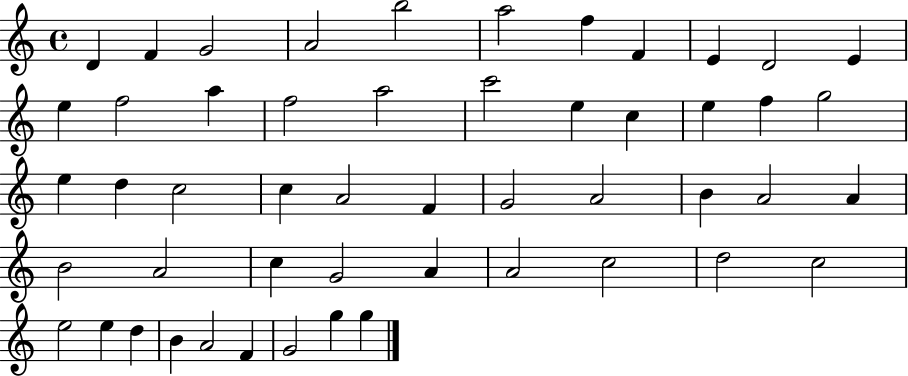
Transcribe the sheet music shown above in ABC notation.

X:1
T:
M:C
L:1/8
K:C
D2 F2 G4 | A4 b4 | a4 f2 F2 | E2 D4 E2 |
e2 f4 a2 | f4 a4 | c'4 e2 c2 | e2 f2 g4 |
e2 d2 c4 | c2 A4 F2 | G4 A4 | B2 A4 A2 |
B4 A4 | c2 G4 A2 | A4 c4 | d4 c4 |
e4 e2 d2 | B2 A4 F2 | G4 g2 g2 |]